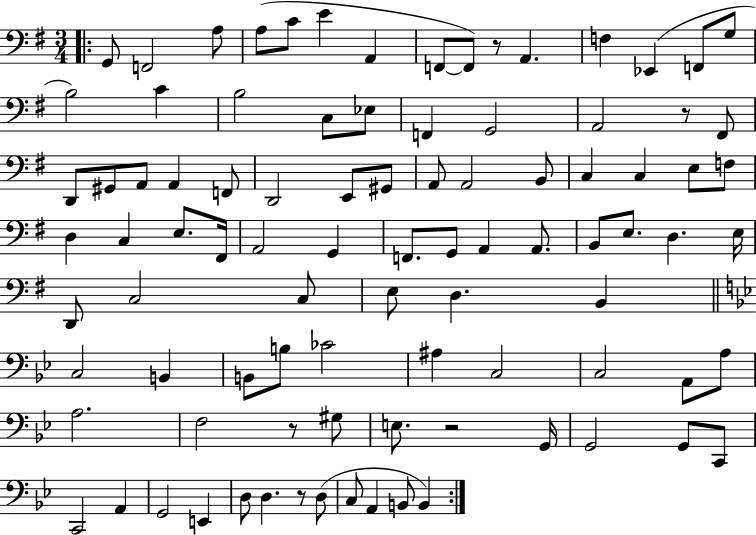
X:1
T:
M:3/4
L:1/8
K:G clef=bass
|: G,, =F,,4 A, | (A, C E2 A,,2 | =F,,- =F,,) z A,,3 | =F,2 (_E,,2 =F,, G, |
B,4) C2 | B,4 C, _E, | =F,,2 G,,4 | A,,4 z F,, |
D,, ^G,, A,, A,,2 =F,, | D,,4 E,, ^G,, | A,, A,,4 B,, | C,2 C,2 E, =F, |
D,2 C,2 E,3/2 F,,/2 | A,,4 G,,2 | =F,,3/2 G,, A,,2 A,,3/2 | B,, E,3/2 D,3 E,/2 |
D,, C,4 C, | E, D,3 B,,2 ||
K:Bb clef=bass
C,4 =B,,2 | =B,, =B, _C4 | ^A,2 C,4 | C,4 A,, A, |
A,6 | F,4 z ^G, | =E,3/2 z4 G,,/2 | G,,4 G,, C,, |
C,,4 A,,2 | G,,4 =E,,2 | D, D,3 z (D, | C, A,,2 =B,, =B,,2) :|